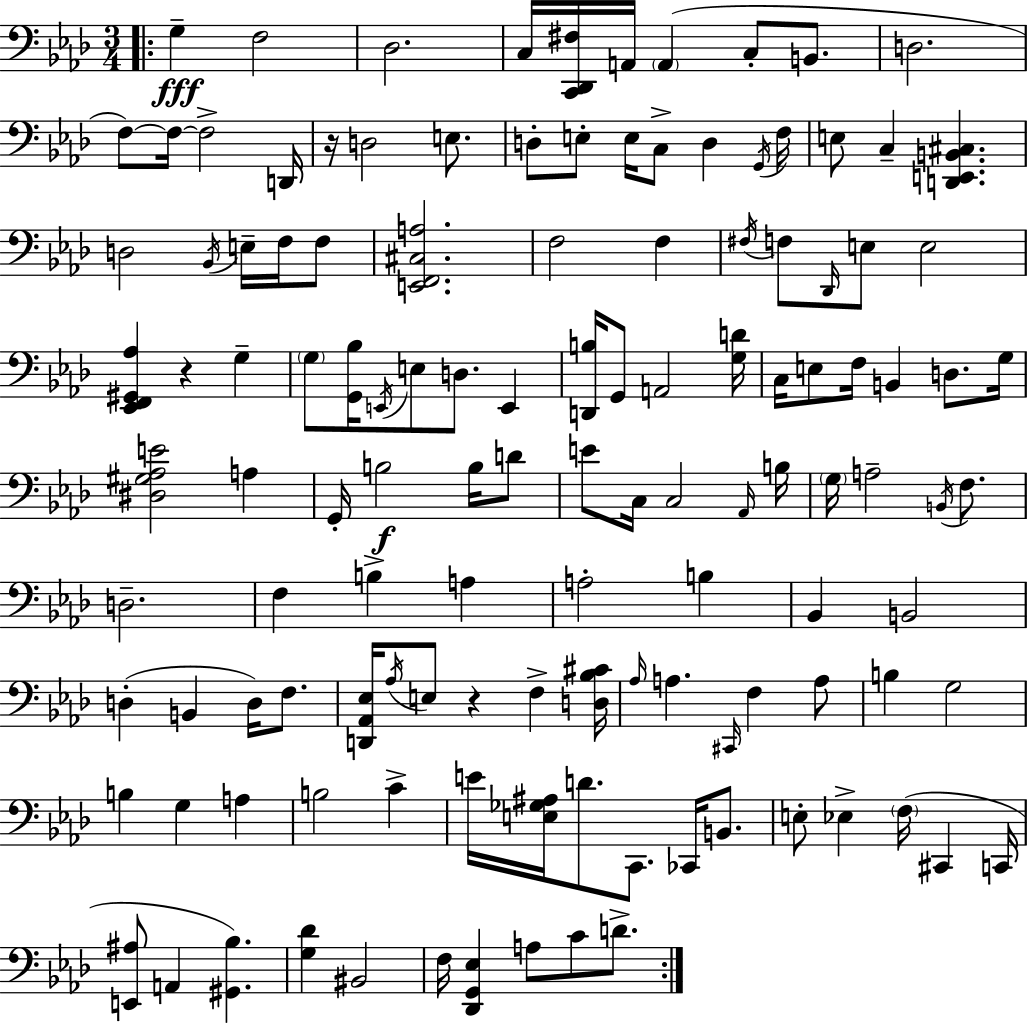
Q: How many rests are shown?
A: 3